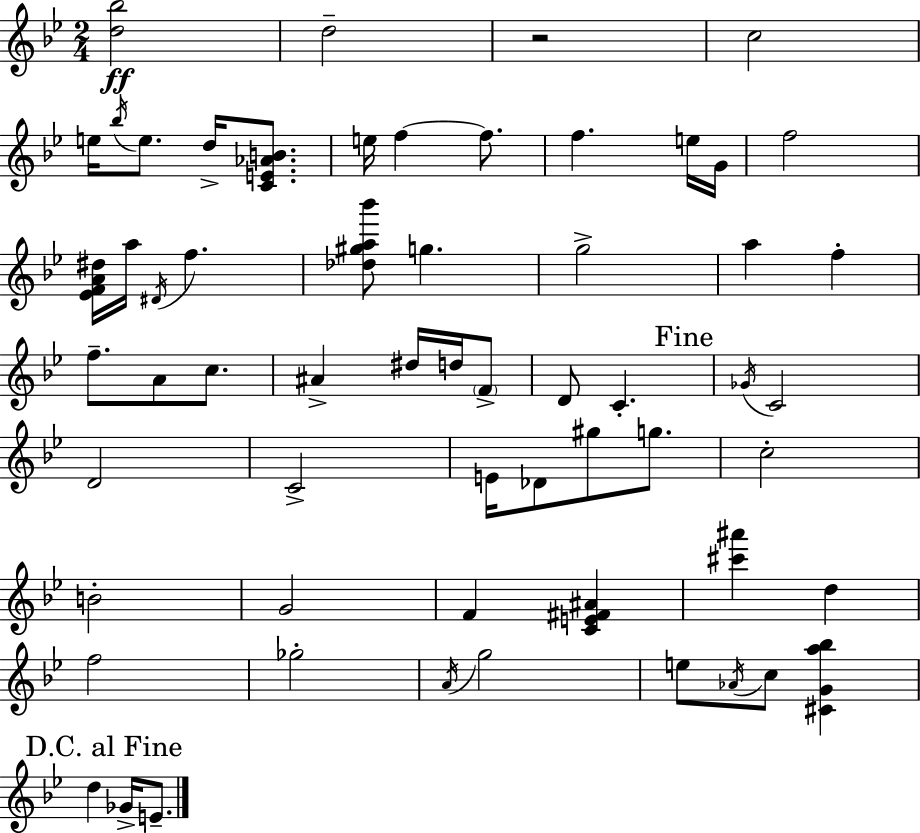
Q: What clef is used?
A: treble